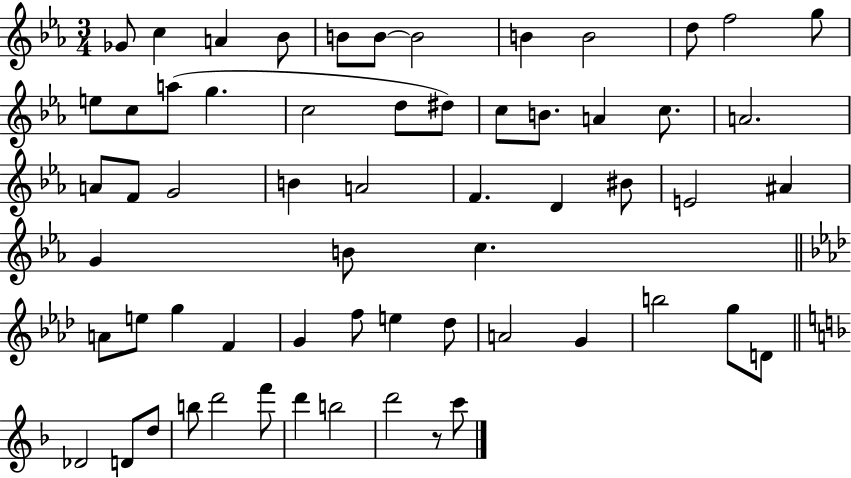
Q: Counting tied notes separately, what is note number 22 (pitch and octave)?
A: A4